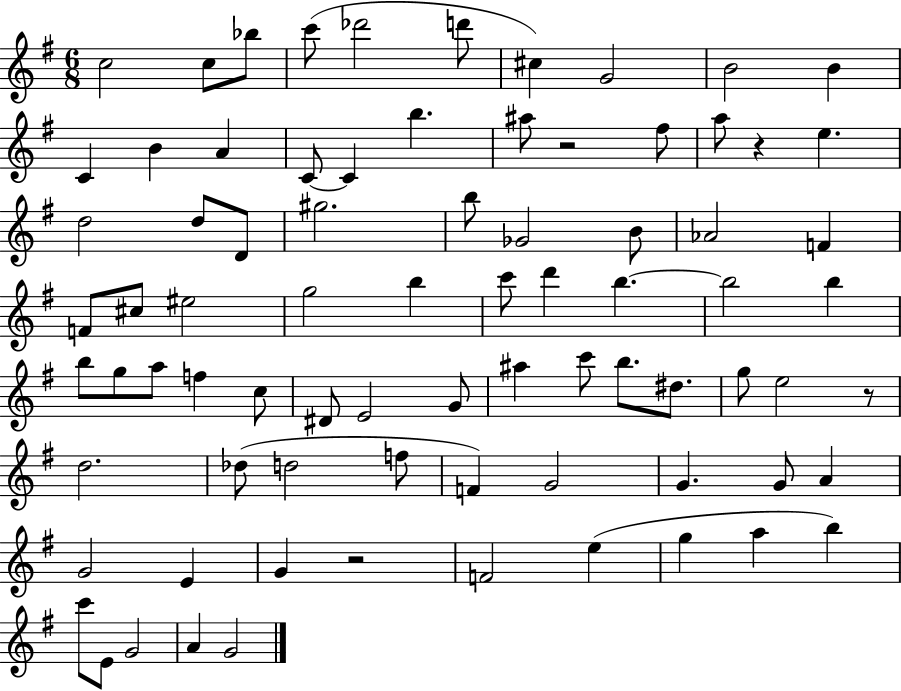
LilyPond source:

{
  \clef treble
  \numericTimeSignature
  \time 6/8
  \key g \major
  c''2 c''8 bes''8 | c'''8( des'''2 d'''8 | cis''4) g'2 | b'2 b'4 | \break c'4 b'4 a'4 | c'8~ c'4 b''4. | ais''8 r2 fis''8 | a''8 r4 e''4. | \break d''2 d''8 d'8 | gis''2. | b''8 ges'2 b'8 | aes'2 f'4 | \break f'8 cis''8 eis''2 | g''2 b''4 | c'''8 d'''4 b''4.~ | b''2 b''4 | \break b''8 g''8 a''8 f''4 c''8 | dis'8 e'2 g'8 | ais''4 c'''8 b''8. dis''8. | g''8 e''2 r8 | \break d''2. | des''8( d''2 f''8 | f'4) g'2 | g'4. g'8 a'4 | \break g'2 e'4 | g'4 r2 | f'2 e''4( | g''4 a''4 b''4) | \break c'''8 e'8 g'2 | a'4 g'2 | \bar "|."
}